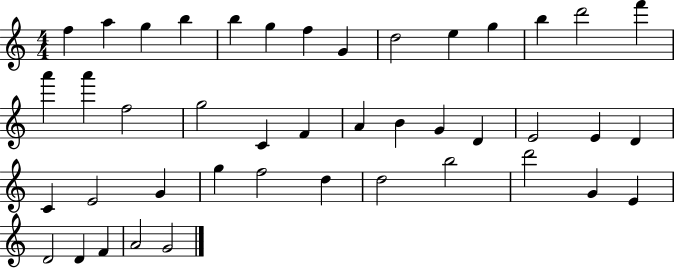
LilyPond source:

{
  \clef treble
  \numericTimeSignature
  \time 4/4
  \key c \major
  f''4 a''4 g''4 b''4 | b''4 g''4 f''4 g'4 | d''2 e''4 g''4 | b''4 d'''2 f'''4 | \break a'''4 a'''4 f''2 | g''2 c'4 f'4 | a'4 b'4 g'4 d'4 | e'2 e'4 d'4 | \break c'4 e'2 g'4 | g''4 f''2 d''4 | d''2 b''2 | d'''2 g'4 e'4 | \break d'2 d'4 f'4 | a'2 g'2 | \bar "|."
}